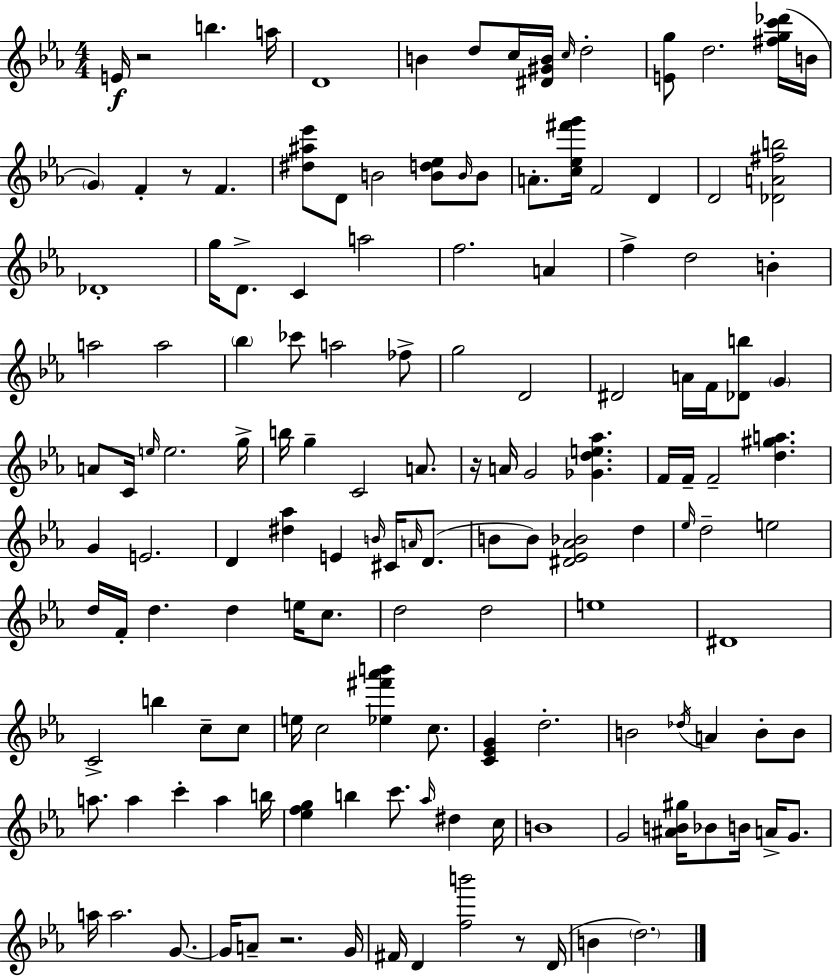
E4/s R/h B5/q. A5/s D4/w B4/q D5/e C5/s [D#4,G#4,B4]/s {C5/s} D5/h [E4,G5]/e D5/h. [F#5,G5,C6,Db6]/s B4/s G4/q F4/q R/e F4/q. [D#5,A#5,Eb6]/e D4/e B4/h [B4,D5,Eb5]/e {B4/s} B4/e A4/e. [C5,Eb5,F#6,G6]/s F4/h D4/q D4/h [Db4,A4,F#5,B5]/h Db4/w G5/s D4/e. C4/q A5/h F5/h. A4/q F5/q D5/h B4/q A5/h A5/h Bb5/q Cb6/e A5/h Fb5/e G5/h D4/h D#4/h A4/s F4/s [Db4,B5]/e G4/q A4/e C4/s {E5/s} E5/h. G5/s B5/s G5/q C4/h A4/e. R/s A4/s G4/h [Gb4,D5,E5,Ab5]/q. F4/s F4/s F4/h [D5,G#5,A5]/q. G4/q E4/h. D4/q [D#5,Ab5]/q E4/q {B4/s} C#4/s {A4/s} D4/e. B4/e B4/e [D#4,Eb4,Ab4,Bb4]/h D5/q {Eb5/s} D5/h E5/h D5/s F4/s D5/q. D5/q E5/s C5/e. D5/h D5/h E5/w D#4/w C4/h B5/q C5/e C5/e E5/s C5/h [Eb5,F#6,Ab6,B6]/q C5/e. [C4,Eb4,G4]/q D5/h. B4/h {Db5/s} A4/q B4/e B4/e A5/e. A5/q C6/q A5/q B5/s [Eb5,F5,G5]/q B5/q C6/e. {Ab5/s} D#5/q C5/s B4/w G4/h [A#4,B4,G#5]/s Bb4/e B4/s A4/s G4/e. A5/s A5/h. G4/e. G4/s A4/e R/h. G4/s F#4/s D4/q [F5,B6]/h R/e D4/s B4/q D5/h.